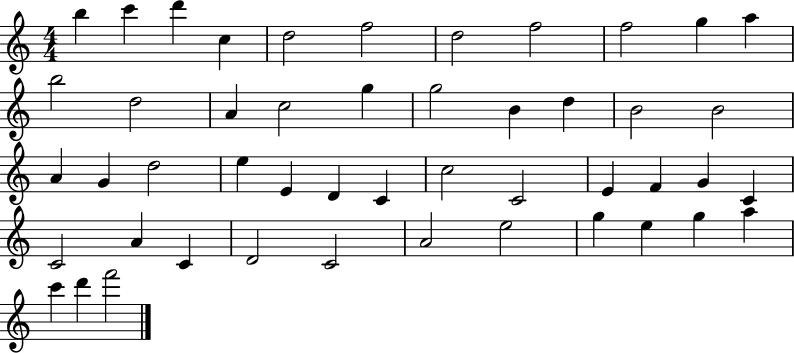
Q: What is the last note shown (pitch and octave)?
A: F6